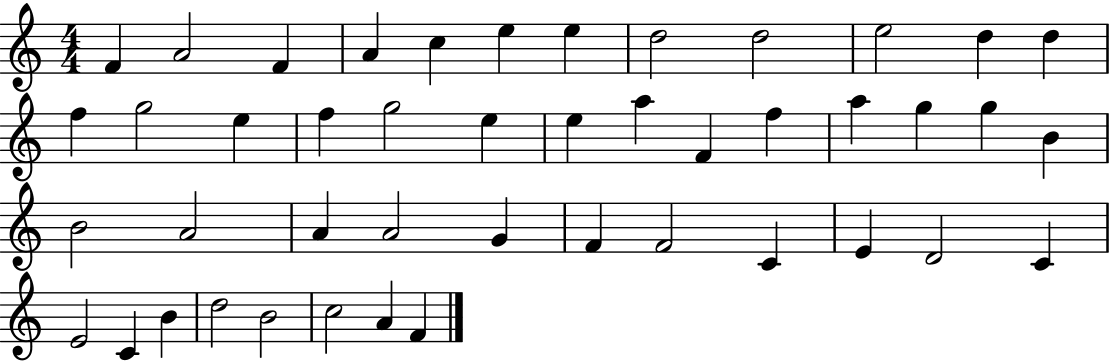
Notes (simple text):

F4/q A4/h F4/q A4/q C5/q E5/q E5/q D5/h D5/h E5/h D5/q D5/q F5/q G5/h E5/q F5/q G5/h E5/q E5/q A5/q F4/q F5/q A5/q G5/q G5/q B4/q B4/h A4/h A4/q A4/h G4/q F4/q F4/h C4/q E4/q D4/h C4/q E4/h C4/q B4/q D5/h B4/h C5/h A4/q F4/q